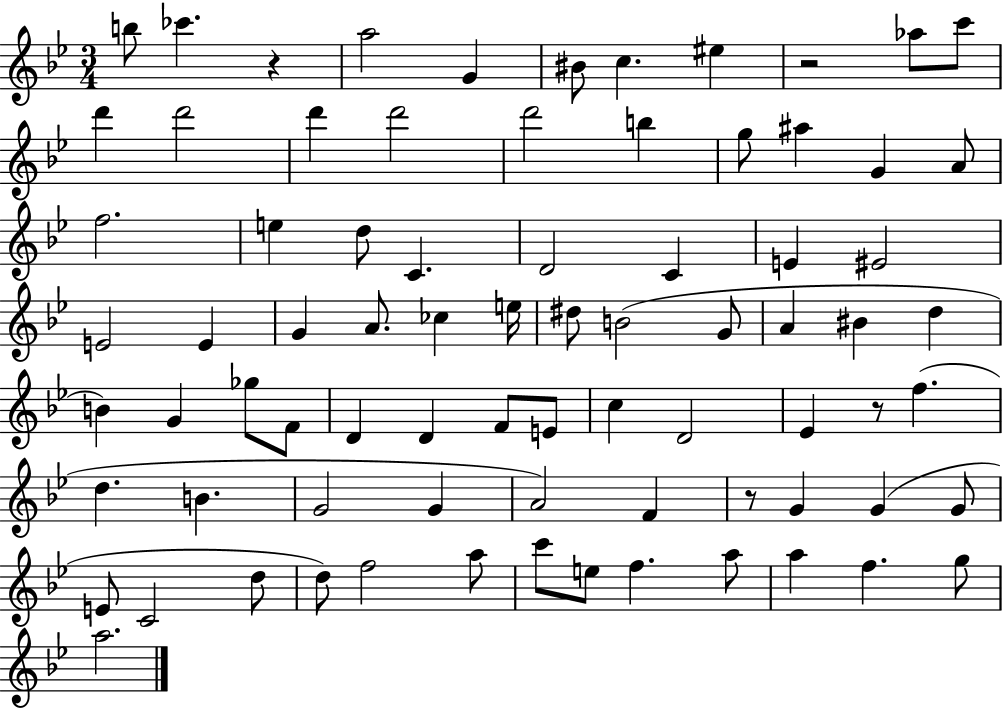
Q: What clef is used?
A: treble